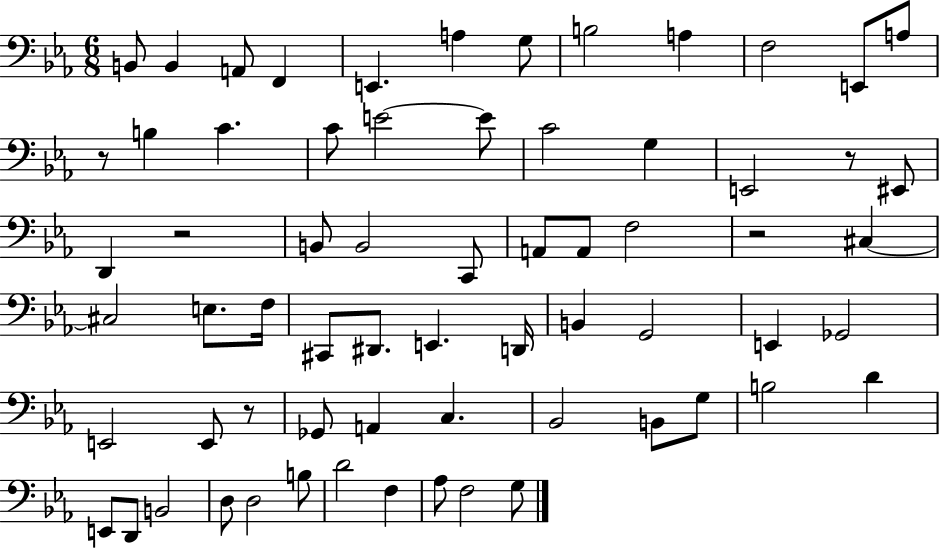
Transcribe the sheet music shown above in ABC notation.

X:1
T:
M:6/8
L:1/8
K:Eb clef=bass
=B,, =B,,2 =A,, F,,2 | =E,,3 =A,2 G, | =B,4 =A,2 | F,4 =E,, =A, |
z =B,2 C3 | C =E4- =E | C4 G,2 | =E,,4 z ^E,, |
D,,2 z4 | =B,, =B,,4 C,, | =A,, =A,, F,4 | z4 ^C,2- |
^C,4 =E,3/2 F,/2 | ^C,, ^D,,3/2 =E,,3 =D,,/2 | =B,,2 G,,4 | =E,,2 _G,,4 |
=E,,4 =E,, z | _G,, =A,,2 C,3 | B,,4 =B,, G, | =B,4 D2 |
=E,, D,, =B,,4 | D, D,4 =B, | D4 F,2 | A, F,4 G, |]